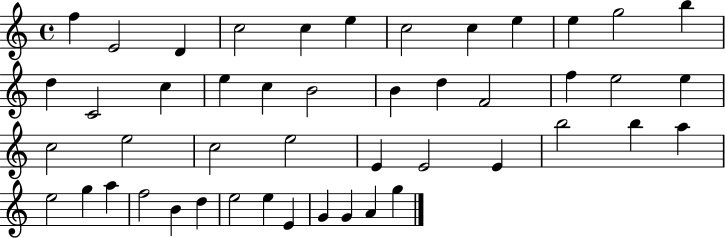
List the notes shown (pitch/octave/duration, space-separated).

F5/q E4/h D4/q C5/h C5/q E5/q C5/h C5/q E5/q E5/q G5/h B5/q D5/q C4/h C5/q E5/q C5/q B4/h B4/q D5/q F4/h F5/q E5/h E5/q C5/h E5/h C5/h E5/h E4/q E4/h E4/q B5/h B5/q A5/q E5/h G5/q A5/q F5/h B4/q D5/q E5/h E5/q E4/q G4/q G4/q A4/q G5/q